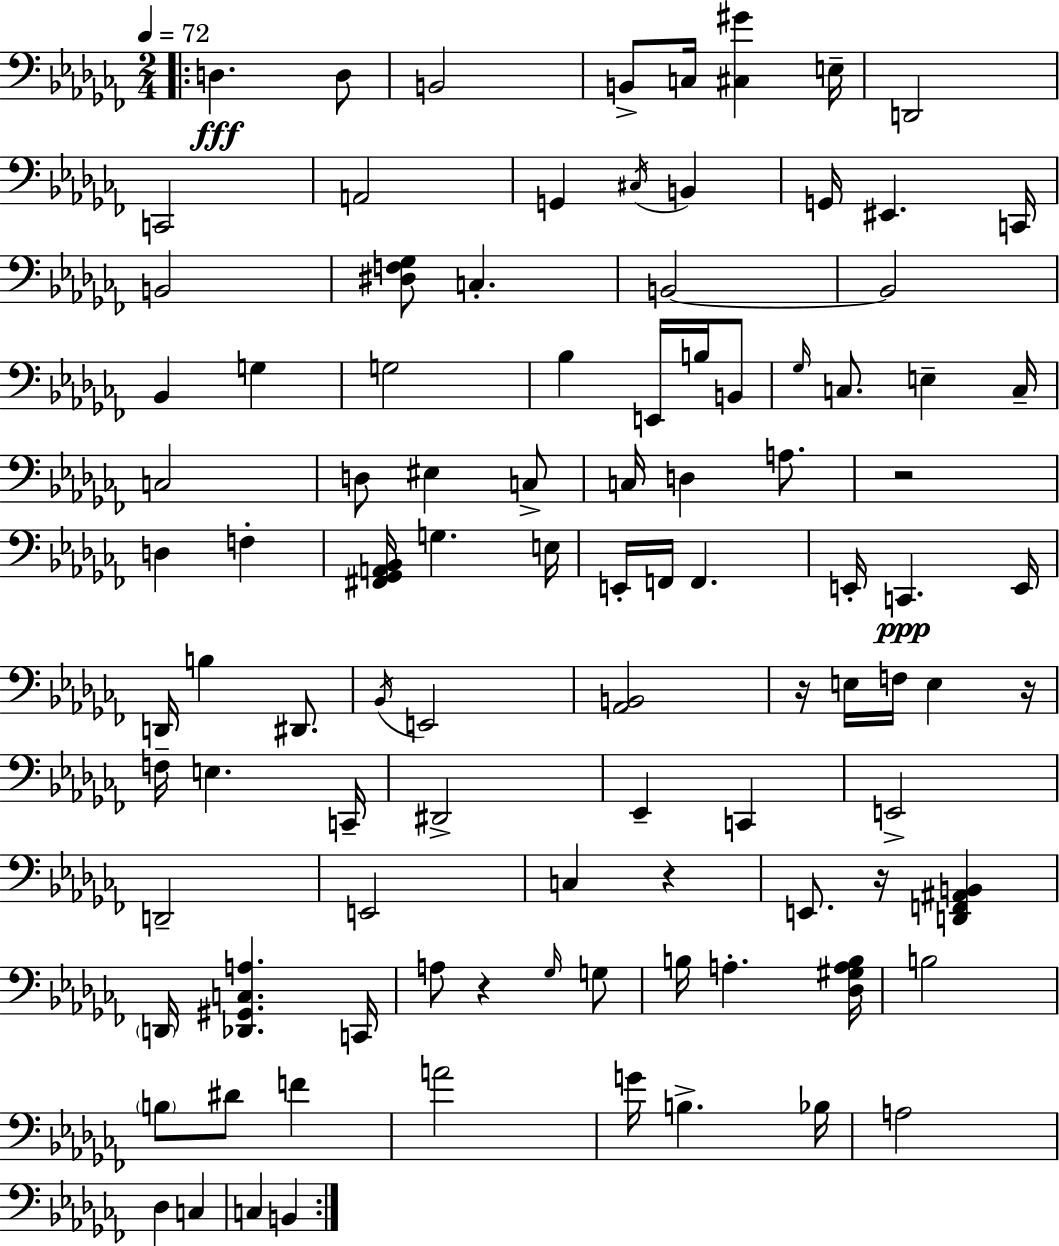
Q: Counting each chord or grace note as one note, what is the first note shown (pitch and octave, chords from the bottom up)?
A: D3